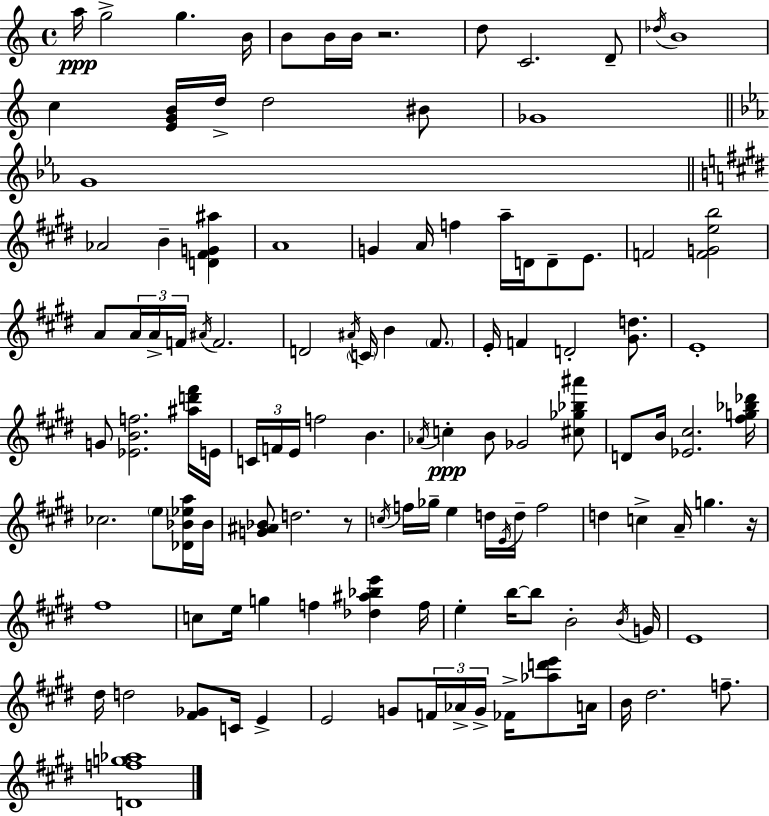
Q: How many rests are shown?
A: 3